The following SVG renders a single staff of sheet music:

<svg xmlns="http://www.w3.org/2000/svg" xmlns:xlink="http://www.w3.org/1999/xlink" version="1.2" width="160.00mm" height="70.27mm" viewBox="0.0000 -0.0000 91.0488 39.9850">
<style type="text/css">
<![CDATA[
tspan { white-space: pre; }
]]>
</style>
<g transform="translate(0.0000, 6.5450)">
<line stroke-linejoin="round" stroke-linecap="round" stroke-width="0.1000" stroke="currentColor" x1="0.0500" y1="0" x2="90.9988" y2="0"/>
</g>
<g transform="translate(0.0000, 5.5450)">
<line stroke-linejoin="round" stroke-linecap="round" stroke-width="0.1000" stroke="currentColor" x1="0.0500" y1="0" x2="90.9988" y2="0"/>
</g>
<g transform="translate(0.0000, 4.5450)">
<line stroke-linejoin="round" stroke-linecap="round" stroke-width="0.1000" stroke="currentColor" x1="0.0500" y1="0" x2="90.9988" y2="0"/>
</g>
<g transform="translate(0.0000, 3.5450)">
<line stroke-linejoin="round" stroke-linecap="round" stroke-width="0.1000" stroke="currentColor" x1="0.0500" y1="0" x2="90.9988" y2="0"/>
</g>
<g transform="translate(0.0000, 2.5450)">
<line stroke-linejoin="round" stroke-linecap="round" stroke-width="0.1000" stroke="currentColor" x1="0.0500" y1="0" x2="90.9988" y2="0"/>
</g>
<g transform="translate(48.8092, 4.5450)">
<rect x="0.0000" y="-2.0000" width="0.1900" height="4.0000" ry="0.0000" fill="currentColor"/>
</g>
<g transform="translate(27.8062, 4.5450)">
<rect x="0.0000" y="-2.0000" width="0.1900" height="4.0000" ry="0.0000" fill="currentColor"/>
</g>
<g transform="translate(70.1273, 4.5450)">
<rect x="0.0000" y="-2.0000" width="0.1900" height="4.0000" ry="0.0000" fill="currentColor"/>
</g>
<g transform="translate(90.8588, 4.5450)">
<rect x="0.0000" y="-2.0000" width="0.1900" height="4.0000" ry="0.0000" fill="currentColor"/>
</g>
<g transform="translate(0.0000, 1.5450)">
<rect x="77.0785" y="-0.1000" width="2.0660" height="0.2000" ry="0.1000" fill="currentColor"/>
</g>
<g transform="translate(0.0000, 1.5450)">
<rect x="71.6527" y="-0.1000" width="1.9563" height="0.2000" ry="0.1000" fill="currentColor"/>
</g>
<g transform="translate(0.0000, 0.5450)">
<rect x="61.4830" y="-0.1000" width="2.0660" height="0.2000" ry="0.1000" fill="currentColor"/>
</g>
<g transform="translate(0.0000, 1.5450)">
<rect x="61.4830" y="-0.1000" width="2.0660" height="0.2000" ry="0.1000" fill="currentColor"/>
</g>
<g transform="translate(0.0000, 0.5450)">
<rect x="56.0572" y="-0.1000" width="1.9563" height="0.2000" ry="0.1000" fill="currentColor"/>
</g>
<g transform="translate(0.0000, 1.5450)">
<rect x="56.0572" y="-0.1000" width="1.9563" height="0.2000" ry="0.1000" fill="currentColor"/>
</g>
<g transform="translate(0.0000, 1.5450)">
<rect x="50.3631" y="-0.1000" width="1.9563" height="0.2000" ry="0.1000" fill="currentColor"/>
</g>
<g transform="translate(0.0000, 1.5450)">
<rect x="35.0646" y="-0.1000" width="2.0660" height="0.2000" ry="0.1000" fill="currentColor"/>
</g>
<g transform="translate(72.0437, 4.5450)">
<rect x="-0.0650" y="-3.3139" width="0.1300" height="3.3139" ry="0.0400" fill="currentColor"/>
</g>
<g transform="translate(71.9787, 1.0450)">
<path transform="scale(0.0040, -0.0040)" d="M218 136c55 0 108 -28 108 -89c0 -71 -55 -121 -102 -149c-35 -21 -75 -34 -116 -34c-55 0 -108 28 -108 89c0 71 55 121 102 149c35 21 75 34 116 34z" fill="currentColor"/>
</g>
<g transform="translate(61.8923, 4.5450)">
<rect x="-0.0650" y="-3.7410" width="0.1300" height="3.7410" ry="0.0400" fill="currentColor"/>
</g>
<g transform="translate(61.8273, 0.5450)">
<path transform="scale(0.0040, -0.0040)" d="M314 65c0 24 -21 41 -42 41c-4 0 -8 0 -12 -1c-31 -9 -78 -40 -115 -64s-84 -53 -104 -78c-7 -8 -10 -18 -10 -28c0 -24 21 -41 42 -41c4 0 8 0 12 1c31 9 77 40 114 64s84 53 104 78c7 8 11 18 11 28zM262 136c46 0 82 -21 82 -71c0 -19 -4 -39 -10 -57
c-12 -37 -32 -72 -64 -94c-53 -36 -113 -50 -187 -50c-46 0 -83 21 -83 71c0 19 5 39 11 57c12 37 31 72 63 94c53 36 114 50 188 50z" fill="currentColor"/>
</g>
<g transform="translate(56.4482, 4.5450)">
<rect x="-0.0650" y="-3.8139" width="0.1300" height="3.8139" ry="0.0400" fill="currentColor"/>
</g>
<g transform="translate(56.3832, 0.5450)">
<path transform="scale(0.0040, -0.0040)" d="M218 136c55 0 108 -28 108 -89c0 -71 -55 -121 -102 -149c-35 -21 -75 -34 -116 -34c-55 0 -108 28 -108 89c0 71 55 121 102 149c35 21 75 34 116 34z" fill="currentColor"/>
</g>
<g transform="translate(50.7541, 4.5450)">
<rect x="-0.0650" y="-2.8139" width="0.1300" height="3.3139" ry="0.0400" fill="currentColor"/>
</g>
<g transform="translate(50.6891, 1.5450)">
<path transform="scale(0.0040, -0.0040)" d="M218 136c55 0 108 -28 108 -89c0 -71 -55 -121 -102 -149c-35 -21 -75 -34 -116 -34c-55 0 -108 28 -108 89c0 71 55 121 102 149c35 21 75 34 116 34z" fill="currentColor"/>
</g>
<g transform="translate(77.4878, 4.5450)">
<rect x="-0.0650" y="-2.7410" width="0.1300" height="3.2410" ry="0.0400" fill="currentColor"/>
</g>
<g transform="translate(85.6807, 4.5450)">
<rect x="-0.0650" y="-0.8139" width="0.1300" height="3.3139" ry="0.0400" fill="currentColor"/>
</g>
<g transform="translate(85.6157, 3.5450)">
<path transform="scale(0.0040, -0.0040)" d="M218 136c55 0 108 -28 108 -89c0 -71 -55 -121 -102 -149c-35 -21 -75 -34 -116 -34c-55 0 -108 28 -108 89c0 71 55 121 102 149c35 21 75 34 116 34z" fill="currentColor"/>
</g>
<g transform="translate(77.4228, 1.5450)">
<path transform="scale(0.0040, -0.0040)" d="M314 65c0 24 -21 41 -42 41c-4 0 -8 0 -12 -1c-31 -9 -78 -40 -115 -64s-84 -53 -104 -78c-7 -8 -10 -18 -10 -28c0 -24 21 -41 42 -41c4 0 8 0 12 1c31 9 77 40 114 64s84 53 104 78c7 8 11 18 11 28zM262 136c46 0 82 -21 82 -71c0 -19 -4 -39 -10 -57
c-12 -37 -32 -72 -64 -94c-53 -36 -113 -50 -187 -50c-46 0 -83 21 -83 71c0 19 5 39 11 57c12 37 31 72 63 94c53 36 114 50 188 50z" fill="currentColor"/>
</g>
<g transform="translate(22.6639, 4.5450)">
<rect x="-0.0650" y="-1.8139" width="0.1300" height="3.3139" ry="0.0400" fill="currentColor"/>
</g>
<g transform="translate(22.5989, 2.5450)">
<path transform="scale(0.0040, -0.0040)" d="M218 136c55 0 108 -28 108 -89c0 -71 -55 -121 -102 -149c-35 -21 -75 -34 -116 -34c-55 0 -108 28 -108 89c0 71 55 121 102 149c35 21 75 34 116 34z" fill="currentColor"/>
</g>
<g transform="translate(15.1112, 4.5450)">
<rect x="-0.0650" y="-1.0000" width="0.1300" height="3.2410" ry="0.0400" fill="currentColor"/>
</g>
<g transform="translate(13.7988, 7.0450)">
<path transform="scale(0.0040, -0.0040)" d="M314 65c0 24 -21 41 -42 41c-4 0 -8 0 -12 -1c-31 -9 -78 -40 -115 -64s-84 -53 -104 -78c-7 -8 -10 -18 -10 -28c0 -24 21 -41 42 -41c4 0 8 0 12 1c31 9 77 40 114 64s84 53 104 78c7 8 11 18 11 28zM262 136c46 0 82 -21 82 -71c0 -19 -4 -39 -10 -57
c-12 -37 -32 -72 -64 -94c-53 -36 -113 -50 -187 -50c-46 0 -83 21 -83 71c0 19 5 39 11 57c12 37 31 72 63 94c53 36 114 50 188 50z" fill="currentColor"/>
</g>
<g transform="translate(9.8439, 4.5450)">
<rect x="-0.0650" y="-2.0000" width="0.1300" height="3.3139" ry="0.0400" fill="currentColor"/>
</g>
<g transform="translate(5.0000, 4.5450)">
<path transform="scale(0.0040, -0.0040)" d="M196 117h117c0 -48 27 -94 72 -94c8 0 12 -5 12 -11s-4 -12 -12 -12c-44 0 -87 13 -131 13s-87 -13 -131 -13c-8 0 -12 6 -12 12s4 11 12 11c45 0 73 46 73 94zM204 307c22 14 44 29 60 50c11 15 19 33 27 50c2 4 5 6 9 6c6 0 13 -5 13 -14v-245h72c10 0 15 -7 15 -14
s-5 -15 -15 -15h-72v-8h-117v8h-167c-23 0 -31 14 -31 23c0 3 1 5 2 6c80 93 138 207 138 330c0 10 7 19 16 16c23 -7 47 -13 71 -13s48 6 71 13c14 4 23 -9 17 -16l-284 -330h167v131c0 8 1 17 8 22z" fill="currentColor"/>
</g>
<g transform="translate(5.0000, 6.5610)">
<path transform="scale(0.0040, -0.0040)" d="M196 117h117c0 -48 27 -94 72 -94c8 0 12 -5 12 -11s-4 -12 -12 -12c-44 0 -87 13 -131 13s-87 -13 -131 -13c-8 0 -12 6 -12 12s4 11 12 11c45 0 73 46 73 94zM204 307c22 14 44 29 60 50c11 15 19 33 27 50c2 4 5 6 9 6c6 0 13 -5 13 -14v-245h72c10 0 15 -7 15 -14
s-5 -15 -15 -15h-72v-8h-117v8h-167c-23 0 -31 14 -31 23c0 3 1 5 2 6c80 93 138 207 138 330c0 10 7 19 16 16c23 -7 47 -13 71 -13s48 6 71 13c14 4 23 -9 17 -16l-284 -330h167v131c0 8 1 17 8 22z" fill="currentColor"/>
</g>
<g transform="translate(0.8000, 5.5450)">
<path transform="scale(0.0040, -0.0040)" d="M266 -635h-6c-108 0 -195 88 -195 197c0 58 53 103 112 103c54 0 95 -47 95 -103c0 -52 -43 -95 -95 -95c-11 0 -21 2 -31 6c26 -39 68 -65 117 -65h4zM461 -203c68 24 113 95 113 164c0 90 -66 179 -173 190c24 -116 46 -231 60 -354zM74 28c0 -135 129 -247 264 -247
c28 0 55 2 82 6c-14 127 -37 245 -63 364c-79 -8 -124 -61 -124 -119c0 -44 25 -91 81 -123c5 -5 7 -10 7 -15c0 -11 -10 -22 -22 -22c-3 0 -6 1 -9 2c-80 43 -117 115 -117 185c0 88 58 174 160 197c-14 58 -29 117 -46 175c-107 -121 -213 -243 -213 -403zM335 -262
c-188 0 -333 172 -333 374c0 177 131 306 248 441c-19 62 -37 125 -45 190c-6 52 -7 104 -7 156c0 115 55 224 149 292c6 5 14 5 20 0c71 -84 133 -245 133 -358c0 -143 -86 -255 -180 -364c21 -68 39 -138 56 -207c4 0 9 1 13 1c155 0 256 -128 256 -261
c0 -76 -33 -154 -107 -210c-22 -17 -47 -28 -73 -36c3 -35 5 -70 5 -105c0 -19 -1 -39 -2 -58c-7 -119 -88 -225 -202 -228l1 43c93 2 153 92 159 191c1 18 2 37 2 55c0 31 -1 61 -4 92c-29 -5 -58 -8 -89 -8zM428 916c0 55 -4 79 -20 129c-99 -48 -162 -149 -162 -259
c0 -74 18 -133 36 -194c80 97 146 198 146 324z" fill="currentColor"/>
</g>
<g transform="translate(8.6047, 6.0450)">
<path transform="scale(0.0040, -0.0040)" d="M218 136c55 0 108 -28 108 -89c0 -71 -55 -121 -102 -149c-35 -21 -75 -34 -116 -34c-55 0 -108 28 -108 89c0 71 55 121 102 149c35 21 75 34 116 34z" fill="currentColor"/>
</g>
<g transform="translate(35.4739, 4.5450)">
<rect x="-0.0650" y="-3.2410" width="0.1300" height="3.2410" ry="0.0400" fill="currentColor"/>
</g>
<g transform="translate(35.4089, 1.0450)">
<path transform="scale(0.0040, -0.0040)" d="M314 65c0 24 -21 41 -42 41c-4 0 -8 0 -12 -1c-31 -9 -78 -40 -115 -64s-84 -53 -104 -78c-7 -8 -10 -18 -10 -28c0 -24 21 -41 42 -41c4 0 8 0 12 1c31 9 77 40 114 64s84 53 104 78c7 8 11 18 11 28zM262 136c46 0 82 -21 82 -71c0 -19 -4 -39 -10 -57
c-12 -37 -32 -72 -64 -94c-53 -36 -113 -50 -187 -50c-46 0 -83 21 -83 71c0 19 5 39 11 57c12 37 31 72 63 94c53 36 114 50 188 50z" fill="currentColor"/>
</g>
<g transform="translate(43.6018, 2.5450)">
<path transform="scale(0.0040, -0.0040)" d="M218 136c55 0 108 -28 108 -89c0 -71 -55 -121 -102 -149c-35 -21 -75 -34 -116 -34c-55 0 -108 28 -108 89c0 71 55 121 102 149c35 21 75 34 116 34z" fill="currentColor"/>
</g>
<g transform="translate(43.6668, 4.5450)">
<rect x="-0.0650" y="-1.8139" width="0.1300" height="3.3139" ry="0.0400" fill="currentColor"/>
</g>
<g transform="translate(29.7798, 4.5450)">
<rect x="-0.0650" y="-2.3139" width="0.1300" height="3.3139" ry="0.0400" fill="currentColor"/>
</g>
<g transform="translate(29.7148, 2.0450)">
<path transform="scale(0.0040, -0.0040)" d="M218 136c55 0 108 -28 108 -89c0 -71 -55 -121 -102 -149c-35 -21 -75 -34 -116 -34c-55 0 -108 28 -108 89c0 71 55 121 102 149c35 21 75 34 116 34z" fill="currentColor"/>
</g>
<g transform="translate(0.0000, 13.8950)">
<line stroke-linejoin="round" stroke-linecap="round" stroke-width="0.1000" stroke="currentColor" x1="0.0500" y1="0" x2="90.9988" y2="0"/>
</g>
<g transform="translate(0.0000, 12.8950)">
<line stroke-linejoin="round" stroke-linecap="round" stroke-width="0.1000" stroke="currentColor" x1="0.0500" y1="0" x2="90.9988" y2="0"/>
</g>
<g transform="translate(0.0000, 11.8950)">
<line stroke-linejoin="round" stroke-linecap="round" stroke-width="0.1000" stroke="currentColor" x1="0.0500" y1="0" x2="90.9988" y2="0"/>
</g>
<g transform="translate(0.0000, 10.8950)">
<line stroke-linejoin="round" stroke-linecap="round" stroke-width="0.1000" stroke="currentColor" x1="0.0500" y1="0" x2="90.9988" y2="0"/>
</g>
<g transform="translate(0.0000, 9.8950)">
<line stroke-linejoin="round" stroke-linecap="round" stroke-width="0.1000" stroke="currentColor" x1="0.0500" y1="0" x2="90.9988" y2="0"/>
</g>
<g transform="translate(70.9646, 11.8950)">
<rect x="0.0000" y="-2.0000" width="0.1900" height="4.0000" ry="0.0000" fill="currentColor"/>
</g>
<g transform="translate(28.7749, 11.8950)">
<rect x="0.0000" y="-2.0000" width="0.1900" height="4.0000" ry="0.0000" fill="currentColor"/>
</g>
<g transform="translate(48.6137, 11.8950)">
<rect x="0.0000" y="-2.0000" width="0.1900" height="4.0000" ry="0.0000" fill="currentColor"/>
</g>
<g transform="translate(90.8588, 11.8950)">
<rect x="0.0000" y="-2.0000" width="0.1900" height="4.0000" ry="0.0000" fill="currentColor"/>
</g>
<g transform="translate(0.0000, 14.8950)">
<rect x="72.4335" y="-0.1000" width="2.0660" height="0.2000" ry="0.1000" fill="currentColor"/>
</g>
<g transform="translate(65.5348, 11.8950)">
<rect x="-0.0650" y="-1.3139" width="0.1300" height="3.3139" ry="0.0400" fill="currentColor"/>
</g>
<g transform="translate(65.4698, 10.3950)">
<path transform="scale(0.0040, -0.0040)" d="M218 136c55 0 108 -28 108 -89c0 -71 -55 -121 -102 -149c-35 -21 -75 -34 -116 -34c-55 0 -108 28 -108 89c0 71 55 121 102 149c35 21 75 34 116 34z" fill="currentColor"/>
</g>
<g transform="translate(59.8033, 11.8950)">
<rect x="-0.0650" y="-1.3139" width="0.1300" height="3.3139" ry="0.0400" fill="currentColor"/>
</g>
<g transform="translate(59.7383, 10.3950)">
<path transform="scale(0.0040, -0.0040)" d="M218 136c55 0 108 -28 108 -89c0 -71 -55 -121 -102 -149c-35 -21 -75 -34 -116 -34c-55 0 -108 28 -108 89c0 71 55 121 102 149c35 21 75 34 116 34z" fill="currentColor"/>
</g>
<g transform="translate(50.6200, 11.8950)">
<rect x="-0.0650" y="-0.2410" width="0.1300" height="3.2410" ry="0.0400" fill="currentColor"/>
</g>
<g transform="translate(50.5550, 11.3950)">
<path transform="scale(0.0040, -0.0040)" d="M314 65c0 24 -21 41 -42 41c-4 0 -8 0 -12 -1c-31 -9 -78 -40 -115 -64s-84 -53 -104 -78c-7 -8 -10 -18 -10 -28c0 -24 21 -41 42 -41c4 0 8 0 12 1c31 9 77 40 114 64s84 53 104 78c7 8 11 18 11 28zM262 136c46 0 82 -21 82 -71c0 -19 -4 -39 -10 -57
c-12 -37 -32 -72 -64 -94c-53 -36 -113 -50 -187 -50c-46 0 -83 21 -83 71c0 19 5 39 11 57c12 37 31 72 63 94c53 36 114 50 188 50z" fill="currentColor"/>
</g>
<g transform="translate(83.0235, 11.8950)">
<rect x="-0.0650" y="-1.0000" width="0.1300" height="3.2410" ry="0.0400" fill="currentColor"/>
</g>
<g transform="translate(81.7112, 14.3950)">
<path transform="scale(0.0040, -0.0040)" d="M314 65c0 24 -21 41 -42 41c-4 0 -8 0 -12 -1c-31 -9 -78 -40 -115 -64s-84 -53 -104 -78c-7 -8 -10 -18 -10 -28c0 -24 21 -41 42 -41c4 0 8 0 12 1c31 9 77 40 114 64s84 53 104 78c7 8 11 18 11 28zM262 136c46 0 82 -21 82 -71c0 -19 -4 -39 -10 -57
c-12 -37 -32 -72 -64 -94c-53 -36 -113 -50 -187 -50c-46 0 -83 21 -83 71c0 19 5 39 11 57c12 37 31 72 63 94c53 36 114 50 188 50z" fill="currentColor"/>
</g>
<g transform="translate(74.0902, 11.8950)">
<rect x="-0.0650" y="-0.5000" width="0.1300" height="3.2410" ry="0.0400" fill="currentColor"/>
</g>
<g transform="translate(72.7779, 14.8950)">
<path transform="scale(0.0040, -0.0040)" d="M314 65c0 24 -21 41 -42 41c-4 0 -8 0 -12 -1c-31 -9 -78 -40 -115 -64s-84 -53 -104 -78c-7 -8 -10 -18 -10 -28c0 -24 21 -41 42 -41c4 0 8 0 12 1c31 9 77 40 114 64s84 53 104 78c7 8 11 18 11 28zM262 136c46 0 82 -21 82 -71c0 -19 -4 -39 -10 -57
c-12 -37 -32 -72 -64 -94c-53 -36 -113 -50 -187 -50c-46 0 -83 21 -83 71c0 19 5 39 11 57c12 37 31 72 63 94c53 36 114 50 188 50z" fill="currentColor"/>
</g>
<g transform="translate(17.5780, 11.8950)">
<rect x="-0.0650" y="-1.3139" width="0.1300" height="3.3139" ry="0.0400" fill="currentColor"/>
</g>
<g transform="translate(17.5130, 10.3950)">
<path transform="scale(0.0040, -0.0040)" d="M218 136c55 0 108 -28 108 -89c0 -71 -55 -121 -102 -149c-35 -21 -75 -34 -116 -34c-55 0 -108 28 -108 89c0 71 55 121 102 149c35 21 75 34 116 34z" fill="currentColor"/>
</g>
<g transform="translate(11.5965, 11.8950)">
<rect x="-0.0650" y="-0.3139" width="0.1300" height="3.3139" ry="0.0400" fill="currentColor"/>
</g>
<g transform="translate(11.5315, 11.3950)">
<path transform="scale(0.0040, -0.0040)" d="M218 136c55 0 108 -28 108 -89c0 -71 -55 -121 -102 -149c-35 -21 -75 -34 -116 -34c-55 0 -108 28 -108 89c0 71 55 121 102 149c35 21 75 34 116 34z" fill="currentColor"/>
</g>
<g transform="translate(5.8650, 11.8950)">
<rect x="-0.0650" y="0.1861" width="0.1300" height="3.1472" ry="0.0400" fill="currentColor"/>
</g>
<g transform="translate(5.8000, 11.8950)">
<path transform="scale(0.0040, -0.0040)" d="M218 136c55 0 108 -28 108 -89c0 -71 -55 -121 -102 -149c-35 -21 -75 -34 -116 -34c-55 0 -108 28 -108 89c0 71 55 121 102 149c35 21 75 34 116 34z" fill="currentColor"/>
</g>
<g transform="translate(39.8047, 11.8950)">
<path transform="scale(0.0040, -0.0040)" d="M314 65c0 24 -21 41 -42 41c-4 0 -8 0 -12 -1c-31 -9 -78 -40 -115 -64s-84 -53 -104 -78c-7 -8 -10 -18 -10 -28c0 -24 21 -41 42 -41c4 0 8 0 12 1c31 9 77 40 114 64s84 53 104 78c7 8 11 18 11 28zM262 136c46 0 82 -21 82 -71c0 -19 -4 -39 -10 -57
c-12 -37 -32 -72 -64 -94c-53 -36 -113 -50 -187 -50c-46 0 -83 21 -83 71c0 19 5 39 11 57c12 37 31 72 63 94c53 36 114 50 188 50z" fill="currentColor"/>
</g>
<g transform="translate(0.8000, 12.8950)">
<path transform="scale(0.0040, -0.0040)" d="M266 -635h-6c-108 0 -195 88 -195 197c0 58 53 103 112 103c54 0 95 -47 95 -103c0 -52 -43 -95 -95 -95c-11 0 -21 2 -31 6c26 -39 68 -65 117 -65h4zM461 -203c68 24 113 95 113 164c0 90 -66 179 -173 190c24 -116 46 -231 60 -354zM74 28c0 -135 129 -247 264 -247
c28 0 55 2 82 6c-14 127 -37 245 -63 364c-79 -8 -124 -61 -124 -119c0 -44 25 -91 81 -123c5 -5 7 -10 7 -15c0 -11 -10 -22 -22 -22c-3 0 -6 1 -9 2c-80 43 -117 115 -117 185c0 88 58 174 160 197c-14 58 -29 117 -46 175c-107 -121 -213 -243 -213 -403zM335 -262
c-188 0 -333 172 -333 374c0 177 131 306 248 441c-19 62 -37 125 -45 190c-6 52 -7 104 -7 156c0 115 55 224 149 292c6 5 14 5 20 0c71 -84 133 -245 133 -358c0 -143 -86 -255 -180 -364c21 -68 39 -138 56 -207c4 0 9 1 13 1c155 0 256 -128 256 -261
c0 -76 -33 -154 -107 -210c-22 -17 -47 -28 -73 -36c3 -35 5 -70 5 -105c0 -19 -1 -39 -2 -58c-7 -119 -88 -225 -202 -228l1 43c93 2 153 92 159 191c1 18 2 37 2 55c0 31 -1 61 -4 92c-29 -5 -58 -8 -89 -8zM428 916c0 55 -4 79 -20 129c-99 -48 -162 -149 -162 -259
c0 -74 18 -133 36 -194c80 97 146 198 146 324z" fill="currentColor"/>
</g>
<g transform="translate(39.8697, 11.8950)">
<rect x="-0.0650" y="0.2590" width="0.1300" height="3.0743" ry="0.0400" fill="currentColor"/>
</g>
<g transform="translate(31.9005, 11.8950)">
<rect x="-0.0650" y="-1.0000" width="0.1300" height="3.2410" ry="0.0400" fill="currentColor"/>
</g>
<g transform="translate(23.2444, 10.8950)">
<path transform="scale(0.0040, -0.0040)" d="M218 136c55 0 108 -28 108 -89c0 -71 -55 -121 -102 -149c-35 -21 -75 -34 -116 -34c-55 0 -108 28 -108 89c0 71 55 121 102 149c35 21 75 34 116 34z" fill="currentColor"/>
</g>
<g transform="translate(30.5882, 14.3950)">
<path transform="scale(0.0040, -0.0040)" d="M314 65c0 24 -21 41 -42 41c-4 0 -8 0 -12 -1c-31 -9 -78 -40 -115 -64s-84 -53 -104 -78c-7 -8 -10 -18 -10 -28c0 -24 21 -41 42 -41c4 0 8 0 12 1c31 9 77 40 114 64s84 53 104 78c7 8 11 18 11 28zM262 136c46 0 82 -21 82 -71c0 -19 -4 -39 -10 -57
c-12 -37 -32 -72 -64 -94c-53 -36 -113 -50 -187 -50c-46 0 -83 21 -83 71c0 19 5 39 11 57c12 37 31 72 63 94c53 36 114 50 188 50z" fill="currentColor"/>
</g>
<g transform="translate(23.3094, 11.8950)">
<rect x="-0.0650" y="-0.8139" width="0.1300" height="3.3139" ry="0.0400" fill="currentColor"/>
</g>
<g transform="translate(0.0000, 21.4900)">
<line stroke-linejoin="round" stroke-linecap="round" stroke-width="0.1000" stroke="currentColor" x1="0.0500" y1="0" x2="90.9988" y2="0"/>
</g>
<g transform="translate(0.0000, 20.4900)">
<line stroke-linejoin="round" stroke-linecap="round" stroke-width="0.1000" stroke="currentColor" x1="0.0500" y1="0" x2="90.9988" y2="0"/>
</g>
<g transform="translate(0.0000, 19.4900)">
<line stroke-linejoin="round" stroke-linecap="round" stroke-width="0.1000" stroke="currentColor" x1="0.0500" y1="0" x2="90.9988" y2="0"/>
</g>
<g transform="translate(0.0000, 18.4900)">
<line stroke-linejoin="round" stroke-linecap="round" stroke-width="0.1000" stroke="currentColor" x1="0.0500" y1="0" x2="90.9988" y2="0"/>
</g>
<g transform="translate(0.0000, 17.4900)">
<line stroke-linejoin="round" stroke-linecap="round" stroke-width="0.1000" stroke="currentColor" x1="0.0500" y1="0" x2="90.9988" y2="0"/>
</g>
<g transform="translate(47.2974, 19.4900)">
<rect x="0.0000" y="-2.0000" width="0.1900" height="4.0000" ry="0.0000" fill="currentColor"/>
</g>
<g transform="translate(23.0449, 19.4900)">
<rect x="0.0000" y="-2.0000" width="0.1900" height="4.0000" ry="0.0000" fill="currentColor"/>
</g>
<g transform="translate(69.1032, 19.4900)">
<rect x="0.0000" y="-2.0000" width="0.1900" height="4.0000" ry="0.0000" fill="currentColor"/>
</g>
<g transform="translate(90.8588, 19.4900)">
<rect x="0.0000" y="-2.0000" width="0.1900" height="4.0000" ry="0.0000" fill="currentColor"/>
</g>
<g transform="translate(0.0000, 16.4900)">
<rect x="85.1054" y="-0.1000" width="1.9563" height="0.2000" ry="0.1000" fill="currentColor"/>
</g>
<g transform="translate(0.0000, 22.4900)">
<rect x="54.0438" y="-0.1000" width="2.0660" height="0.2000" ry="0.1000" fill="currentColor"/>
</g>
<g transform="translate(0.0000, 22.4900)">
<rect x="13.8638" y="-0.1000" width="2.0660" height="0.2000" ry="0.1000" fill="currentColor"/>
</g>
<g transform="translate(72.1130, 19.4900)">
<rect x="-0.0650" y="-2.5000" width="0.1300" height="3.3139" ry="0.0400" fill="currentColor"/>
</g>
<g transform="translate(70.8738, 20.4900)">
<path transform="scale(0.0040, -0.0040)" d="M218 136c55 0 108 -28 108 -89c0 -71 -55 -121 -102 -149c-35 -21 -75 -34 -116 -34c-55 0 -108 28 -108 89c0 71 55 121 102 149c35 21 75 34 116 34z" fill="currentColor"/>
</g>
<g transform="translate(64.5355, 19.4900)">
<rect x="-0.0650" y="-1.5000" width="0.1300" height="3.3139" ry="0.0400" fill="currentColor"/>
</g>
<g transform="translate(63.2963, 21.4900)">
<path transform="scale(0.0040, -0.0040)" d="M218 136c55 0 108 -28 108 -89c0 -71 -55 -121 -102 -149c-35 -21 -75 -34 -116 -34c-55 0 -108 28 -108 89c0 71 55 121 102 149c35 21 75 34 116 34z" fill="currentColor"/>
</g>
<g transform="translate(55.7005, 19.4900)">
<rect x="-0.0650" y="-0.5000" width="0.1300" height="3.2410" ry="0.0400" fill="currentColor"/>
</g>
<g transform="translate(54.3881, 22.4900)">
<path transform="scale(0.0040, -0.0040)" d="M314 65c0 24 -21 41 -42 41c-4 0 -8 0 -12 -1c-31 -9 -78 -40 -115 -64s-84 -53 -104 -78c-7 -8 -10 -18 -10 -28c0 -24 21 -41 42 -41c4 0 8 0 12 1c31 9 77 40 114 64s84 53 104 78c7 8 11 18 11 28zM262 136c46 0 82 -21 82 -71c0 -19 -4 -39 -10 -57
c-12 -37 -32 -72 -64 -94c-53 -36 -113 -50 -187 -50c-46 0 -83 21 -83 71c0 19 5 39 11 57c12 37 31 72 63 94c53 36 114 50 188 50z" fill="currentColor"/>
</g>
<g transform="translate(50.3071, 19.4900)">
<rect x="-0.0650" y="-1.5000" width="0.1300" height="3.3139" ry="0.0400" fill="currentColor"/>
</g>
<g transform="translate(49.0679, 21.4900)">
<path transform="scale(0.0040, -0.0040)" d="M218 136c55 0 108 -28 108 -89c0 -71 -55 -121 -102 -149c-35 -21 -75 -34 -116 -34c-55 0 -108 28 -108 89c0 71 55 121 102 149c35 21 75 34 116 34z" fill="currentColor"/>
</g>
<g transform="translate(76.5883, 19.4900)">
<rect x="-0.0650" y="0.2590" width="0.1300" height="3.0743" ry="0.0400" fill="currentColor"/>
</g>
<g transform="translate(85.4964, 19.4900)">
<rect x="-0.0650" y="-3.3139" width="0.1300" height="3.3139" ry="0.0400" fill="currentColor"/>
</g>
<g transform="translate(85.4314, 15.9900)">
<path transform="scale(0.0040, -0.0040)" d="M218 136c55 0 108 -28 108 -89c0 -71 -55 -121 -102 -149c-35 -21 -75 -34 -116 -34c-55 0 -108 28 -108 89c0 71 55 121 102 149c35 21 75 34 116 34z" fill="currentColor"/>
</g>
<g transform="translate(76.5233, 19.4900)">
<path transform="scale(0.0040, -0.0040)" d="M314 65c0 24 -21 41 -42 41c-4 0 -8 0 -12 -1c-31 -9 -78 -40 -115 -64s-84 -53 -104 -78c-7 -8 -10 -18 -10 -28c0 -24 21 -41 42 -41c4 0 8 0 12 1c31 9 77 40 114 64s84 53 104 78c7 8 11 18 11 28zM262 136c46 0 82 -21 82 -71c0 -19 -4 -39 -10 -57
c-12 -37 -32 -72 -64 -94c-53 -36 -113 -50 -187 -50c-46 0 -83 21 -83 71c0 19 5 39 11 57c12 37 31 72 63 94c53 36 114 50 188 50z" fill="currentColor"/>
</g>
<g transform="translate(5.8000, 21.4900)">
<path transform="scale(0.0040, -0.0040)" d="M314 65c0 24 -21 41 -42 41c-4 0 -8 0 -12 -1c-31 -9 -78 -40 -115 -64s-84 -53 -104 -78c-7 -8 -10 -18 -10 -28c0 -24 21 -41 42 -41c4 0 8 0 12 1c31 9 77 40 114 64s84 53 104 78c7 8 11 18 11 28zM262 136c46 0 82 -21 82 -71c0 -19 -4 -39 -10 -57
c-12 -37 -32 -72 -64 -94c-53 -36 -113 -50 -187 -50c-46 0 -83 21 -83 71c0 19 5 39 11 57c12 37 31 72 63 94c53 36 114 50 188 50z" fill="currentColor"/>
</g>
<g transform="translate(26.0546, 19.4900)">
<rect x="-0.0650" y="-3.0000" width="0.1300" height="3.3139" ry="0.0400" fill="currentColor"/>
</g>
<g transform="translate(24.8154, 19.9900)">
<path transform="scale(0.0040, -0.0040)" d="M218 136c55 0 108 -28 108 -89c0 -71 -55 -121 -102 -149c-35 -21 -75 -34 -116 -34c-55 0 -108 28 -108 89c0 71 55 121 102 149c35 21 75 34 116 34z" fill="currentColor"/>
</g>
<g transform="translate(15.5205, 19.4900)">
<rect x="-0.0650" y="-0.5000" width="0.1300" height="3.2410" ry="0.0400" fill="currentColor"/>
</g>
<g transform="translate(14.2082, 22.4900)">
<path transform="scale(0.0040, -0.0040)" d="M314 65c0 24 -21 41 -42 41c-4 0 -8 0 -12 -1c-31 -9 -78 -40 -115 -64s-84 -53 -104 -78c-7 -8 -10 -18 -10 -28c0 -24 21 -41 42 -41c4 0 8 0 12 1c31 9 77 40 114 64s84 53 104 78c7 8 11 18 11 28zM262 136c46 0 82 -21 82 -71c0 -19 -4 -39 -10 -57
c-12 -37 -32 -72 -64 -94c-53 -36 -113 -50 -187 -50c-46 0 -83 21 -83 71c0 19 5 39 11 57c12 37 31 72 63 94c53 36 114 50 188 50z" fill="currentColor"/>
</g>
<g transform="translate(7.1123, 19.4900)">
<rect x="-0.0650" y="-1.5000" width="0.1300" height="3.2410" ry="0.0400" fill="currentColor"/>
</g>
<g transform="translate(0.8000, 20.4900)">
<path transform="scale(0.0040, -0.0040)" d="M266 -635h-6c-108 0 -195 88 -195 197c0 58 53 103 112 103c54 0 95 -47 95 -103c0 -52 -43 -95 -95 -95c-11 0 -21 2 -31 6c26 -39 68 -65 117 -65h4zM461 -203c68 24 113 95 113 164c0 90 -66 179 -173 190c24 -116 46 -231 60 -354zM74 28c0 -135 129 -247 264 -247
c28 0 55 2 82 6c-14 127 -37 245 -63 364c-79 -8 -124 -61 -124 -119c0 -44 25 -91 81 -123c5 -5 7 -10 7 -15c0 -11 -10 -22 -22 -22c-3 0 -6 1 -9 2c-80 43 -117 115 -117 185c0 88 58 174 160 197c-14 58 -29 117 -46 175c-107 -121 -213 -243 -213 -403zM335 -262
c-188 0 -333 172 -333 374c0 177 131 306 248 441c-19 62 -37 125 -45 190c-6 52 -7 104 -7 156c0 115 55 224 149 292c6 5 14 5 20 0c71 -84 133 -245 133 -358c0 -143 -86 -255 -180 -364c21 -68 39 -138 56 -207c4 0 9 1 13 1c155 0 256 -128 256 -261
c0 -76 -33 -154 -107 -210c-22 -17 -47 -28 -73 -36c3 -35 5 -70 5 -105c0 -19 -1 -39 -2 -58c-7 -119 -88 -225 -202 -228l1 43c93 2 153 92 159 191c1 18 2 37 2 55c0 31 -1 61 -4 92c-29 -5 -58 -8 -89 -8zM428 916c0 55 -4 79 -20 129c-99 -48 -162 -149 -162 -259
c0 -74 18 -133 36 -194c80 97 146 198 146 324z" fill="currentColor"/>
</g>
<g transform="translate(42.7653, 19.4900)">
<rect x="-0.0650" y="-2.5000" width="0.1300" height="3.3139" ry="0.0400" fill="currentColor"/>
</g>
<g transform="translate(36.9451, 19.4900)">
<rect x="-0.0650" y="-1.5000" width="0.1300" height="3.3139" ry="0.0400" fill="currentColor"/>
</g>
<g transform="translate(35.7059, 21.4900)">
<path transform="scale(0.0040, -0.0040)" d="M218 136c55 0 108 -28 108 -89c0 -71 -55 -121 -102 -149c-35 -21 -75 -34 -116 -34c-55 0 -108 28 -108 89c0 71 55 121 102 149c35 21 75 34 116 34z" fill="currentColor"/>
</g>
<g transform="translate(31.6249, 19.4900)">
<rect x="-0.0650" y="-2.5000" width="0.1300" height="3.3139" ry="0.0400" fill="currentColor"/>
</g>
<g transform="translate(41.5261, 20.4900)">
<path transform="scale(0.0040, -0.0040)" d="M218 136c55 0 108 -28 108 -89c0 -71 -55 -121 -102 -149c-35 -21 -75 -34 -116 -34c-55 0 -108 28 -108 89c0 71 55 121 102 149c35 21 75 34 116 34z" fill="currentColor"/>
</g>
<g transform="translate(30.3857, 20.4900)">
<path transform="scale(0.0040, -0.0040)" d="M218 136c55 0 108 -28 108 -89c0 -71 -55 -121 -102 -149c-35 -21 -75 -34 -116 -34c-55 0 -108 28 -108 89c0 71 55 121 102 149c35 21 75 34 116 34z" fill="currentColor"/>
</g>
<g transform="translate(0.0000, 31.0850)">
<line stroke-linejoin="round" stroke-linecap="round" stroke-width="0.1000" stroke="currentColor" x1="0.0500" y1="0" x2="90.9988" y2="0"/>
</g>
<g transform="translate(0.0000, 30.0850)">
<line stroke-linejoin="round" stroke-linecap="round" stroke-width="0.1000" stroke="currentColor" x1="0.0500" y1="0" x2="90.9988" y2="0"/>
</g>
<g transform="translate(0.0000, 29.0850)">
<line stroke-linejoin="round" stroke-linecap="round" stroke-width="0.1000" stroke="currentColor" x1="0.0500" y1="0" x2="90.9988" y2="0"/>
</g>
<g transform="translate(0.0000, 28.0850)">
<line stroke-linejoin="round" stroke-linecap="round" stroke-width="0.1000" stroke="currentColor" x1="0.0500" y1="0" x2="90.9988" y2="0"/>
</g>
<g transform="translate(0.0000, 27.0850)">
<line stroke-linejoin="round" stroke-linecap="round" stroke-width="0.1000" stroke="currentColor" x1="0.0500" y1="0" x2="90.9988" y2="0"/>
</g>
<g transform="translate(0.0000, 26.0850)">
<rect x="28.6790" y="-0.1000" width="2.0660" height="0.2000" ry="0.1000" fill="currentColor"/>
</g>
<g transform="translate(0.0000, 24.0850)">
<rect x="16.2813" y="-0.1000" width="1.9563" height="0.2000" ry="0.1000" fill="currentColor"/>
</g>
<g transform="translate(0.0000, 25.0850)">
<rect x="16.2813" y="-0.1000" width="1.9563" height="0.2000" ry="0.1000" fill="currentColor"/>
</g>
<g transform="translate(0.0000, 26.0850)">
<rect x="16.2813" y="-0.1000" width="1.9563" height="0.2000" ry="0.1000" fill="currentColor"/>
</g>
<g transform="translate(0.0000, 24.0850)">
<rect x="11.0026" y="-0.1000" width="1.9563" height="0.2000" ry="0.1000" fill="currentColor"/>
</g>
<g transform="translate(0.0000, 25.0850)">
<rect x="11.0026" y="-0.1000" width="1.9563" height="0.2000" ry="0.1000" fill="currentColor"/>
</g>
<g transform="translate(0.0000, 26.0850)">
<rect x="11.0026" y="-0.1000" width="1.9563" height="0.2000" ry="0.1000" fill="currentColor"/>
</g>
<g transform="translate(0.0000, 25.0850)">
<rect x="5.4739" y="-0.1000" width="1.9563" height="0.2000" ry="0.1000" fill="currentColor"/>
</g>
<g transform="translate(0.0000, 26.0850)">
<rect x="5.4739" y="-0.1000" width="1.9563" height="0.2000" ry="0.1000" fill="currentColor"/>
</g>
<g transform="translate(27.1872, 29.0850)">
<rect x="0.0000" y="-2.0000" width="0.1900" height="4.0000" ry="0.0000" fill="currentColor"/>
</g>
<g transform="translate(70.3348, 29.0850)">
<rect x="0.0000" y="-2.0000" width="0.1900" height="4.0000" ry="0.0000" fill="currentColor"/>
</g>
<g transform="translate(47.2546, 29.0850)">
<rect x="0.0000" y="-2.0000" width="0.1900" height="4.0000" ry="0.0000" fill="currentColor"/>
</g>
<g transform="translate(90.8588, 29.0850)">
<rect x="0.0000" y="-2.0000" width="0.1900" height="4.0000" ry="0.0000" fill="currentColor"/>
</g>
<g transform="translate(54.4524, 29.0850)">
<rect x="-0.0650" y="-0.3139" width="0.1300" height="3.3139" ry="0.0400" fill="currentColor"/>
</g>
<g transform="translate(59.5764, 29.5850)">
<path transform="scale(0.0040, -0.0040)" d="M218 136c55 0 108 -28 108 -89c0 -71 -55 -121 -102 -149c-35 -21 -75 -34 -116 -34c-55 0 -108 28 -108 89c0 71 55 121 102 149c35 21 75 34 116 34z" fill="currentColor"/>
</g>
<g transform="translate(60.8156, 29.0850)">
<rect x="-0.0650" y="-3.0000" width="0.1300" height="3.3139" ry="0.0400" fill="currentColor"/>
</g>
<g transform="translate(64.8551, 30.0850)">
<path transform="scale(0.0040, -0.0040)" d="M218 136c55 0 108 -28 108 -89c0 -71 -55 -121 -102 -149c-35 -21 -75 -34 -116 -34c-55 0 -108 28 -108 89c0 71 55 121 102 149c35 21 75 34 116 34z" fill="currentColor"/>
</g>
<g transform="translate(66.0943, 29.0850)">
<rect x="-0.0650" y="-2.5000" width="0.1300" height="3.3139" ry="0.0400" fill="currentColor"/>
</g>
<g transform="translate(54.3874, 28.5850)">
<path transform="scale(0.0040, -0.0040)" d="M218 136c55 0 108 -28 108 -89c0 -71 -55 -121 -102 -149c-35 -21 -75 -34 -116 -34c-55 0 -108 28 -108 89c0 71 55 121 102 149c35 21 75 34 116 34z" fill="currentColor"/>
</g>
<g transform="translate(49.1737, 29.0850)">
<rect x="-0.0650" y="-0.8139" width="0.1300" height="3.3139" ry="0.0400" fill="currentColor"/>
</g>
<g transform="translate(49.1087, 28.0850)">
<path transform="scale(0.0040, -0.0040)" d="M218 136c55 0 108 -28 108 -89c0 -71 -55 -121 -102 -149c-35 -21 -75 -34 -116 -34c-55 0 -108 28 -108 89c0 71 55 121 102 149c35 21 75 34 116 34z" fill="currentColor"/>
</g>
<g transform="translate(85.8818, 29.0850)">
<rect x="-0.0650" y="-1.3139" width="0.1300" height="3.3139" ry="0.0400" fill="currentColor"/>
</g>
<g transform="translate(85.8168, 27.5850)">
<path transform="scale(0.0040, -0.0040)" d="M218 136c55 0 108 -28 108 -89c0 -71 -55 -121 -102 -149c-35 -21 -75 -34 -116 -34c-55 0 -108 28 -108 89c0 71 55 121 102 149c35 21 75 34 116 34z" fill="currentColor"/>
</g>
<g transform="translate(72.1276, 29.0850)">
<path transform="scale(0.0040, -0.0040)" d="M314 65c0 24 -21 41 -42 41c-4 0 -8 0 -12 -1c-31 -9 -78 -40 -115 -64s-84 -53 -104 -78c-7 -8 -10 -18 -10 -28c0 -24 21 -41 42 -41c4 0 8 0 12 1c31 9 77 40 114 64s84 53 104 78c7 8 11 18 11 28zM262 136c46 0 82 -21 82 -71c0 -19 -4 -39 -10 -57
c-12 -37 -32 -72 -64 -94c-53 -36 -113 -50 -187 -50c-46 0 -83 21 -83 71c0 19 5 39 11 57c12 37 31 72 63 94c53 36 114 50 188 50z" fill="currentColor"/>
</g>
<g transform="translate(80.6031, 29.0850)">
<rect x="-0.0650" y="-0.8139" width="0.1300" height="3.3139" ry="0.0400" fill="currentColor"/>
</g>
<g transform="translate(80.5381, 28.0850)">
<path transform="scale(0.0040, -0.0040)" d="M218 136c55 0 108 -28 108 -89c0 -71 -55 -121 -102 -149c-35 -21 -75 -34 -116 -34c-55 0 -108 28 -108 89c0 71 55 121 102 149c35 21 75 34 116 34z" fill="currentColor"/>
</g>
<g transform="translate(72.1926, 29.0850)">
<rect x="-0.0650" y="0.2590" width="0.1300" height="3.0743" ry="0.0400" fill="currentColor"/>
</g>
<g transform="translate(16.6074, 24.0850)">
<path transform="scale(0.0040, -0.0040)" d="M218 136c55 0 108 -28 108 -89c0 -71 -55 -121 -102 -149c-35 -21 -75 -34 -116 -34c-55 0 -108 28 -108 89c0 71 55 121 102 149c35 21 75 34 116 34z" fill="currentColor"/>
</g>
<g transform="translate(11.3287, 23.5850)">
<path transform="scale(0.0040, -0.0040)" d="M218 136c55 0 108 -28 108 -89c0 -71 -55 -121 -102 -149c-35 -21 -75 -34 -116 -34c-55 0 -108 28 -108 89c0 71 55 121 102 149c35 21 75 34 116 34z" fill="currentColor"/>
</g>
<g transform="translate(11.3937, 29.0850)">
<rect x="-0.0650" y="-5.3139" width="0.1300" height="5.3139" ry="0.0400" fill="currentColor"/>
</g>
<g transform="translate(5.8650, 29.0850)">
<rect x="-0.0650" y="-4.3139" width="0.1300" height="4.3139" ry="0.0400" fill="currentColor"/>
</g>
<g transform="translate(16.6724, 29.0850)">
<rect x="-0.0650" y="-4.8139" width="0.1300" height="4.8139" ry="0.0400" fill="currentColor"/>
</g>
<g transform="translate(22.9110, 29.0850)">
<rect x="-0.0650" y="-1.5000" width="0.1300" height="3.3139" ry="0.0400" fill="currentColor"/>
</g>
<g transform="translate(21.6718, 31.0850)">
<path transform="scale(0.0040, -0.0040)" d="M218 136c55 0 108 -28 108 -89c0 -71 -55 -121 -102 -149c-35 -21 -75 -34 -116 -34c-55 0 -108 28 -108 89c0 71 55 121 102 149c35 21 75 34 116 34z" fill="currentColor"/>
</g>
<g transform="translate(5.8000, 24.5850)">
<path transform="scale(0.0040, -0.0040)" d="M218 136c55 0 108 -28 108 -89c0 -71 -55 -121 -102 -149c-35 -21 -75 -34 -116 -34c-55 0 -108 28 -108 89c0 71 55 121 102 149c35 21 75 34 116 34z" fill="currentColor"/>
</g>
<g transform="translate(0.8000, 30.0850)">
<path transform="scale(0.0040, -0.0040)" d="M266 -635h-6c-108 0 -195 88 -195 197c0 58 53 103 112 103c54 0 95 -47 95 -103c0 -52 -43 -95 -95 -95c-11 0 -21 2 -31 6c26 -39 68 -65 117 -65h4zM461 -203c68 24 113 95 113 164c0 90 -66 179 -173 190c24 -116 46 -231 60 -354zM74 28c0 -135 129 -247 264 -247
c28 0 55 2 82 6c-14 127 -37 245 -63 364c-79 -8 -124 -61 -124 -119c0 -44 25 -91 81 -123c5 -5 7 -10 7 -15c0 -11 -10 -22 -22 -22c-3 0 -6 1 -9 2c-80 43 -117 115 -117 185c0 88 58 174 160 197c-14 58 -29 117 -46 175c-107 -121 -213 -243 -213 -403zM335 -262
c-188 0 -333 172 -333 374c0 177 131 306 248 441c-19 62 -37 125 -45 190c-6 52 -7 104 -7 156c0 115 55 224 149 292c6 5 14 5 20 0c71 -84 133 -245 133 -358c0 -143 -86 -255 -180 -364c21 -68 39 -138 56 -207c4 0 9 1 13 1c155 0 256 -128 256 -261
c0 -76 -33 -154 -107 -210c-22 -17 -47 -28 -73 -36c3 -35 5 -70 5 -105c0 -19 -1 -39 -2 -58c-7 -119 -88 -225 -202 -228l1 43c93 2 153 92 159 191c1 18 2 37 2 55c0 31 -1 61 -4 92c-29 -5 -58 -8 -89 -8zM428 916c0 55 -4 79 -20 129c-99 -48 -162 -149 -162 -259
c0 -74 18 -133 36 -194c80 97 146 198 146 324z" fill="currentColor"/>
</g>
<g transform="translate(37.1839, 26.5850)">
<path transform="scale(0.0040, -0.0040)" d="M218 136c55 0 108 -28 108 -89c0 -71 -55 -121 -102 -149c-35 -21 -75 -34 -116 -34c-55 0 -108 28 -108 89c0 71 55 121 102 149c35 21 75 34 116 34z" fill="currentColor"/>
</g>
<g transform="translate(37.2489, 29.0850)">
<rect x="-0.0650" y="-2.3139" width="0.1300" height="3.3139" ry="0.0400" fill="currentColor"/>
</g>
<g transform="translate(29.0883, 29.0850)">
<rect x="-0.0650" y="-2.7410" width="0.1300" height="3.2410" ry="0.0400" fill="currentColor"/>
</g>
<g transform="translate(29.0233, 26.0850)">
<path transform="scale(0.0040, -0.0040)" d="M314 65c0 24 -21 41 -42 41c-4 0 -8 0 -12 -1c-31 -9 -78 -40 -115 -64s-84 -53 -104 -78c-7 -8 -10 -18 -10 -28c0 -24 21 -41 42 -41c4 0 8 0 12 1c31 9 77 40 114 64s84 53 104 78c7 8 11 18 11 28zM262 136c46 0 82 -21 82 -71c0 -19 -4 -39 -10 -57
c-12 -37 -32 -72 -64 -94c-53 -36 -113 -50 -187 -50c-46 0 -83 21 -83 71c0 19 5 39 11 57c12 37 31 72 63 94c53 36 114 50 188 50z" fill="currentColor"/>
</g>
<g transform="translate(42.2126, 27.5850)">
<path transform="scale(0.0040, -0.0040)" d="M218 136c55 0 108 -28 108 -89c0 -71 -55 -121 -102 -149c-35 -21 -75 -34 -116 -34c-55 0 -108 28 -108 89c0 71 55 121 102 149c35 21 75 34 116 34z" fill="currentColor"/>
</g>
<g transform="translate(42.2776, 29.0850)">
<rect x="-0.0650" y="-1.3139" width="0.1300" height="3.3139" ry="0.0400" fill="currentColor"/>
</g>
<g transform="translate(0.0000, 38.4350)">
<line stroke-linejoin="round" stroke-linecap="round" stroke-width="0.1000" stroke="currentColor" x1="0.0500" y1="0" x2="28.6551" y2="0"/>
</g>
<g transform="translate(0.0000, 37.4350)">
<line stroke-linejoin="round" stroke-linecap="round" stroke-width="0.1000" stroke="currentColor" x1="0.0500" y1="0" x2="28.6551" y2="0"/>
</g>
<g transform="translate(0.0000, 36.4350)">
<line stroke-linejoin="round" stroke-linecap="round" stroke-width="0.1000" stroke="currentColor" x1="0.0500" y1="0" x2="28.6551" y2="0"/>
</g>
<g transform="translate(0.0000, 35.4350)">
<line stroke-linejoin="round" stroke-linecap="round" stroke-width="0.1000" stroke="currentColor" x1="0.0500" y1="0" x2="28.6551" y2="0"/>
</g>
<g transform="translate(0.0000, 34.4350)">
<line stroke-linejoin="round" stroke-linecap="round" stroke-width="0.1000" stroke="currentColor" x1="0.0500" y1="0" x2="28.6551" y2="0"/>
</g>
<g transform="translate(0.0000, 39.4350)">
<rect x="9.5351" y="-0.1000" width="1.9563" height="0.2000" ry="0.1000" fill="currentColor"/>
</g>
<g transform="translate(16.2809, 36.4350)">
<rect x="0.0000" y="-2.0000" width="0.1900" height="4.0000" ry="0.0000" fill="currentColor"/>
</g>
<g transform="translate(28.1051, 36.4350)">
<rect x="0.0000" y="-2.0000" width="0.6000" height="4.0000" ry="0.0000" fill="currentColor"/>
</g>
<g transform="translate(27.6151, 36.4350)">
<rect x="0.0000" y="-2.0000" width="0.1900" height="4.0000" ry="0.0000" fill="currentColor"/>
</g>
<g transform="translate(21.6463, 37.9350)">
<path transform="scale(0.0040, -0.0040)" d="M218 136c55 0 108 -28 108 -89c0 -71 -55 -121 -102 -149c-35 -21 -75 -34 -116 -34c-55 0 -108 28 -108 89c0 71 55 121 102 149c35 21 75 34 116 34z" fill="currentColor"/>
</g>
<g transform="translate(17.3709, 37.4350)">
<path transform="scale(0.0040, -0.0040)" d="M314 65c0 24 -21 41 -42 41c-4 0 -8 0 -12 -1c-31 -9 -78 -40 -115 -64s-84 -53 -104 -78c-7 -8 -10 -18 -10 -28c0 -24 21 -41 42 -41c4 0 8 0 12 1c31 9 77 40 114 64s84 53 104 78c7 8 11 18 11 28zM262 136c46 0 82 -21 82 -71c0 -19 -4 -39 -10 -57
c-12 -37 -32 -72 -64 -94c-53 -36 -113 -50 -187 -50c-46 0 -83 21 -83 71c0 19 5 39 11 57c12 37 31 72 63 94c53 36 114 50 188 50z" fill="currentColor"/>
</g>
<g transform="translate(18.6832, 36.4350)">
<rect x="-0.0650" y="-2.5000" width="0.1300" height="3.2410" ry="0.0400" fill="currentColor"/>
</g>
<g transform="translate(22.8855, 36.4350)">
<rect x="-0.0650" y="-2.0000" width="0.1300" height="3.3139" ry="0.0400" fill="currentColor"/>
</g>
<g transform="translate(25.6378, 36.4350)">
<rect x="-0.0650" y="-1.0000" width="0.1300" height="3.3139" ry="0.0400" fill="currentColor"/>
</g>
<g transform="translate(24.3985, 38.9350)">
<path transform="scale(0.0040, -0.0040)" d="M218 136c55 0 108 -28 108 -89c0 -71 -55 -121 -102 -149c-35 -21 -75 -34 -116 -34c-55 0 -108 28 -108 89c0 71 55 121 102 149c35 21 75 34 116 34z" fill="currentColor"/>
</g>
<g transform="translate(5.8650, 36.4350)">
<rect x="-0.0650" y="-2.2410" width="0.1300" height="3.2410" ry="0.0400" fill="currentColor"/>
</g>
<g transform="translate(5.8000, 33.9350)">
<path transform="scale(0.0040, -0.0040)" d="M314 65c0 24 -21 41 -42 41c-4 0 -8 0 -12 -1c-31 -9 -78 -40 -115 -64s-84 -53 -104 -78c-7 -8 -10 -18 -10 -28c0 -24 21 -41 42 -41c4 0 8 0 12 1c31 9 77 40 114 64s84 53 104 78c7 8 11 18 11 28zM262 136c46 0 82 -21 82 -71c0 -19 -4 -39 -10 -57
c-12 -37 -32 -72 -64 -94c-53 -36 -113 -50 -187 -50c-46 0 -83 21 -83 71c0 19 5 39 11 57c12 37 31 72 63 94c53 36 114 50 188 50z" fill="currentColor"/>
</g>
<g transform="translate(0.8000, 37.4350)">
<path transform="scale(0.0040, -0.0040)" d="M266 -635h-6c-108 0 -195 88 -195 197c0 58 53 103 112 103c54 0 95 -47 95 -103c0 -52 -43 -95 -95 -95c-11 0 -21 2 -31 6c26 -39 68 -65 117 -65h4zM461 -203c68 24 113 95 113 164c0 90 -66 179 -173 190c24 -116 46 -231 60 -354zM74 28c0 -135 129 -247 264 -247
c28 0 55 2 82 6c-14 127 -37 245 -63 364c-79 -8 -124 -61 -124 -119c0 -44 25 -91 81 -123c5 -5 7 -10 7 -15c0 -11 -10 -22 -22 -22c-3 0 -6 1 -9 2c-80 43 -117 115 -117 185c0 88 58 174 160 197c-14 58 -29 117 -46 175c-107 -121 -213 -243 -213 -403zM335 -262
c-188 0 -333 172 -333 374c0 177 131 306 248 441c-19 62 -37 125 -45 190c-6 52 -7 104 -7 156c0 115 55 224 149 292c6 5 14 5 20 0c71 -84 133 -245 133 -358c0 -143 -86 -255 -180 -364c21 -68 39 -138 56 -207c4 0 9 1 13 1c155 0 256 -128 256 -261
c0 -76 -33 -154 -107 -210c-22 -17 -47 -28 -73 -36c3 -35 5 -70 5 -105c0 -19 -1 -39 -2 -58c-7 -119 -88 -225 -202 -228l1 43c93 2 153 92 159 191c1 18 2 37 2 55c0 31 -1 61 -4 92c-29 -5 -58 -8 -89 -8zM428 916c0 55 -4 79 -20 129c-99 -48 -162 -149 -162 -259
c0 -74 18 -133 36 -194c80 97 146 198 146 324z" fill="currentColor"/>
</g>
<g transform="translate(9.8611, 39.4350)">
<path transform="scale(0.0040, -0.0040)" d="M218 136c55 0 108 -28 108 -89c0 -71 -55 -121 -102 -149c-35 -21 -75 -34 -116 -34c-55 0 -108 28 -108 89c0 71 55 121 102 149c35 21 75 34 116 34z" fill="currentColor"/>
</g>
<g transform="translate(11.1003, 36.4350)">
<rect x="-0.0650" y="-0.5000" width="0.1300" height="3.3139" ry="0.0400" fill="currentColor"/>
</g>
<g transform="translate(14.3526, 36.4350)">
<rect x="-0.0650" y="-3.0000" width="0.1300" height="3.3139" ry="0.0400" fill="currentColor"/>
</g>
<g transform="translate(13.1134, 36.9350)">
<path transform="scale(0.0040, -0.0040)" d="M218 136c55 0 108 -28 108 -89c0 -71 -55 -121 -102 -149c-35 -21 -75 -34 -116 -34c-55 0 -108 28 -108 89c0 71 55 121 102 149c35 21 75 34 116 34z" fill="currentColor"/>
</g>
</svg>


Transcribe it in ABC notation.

X:1
T:
M:4/4
L:1/8
K:C
F2 D4 f2 | g2 b4 f2 | a2 c'2 c'4 | b2 a4 d2 |
B2 c2 e2 d2 | D4 B4 | c4 e2 e2 | C4 D4 |
E4 C4 | A2 G2 E2 G2 | E2 C4 E2 | G2 B4 b2 |
d'2 f'2 e'2 E2 | a4 g2 e2 | d2 c2 A2 G2 | B4 d2 e2 |
g4 C2 A2 | G4 F2 D2 |]